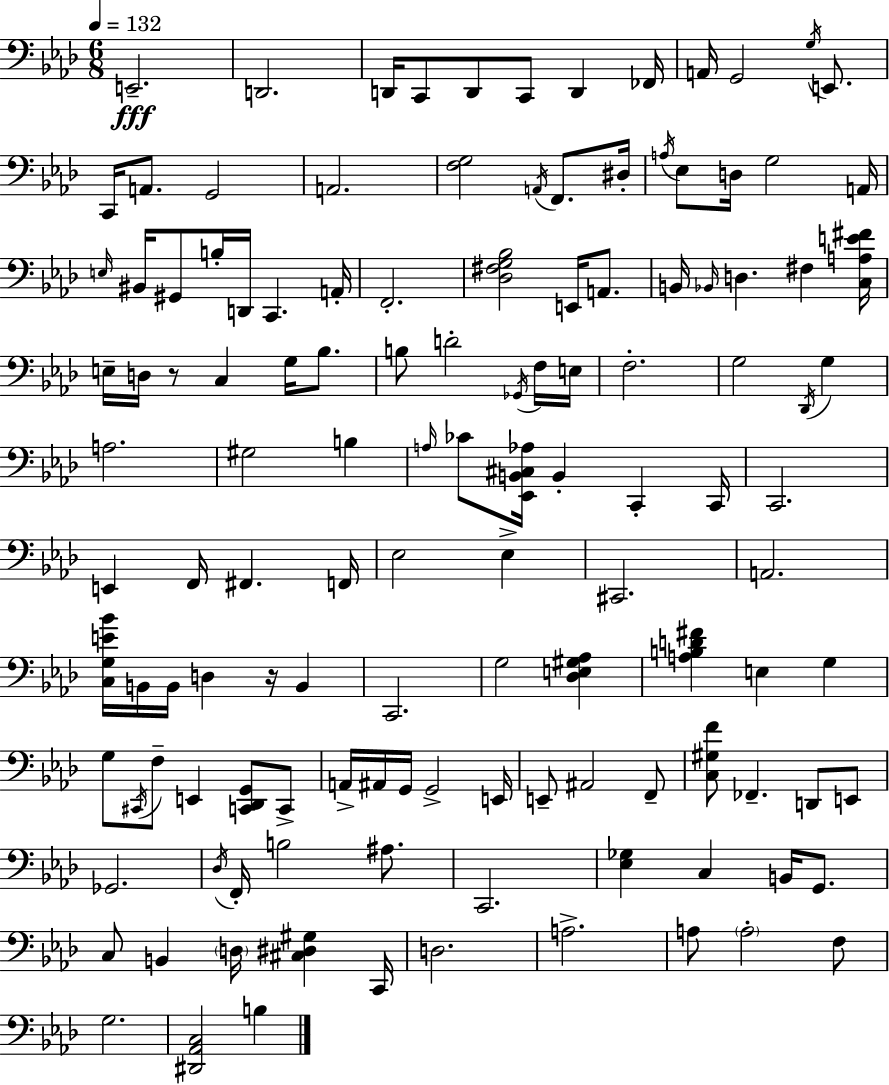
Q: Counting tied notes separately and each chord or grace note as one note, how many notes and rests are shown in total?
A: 127